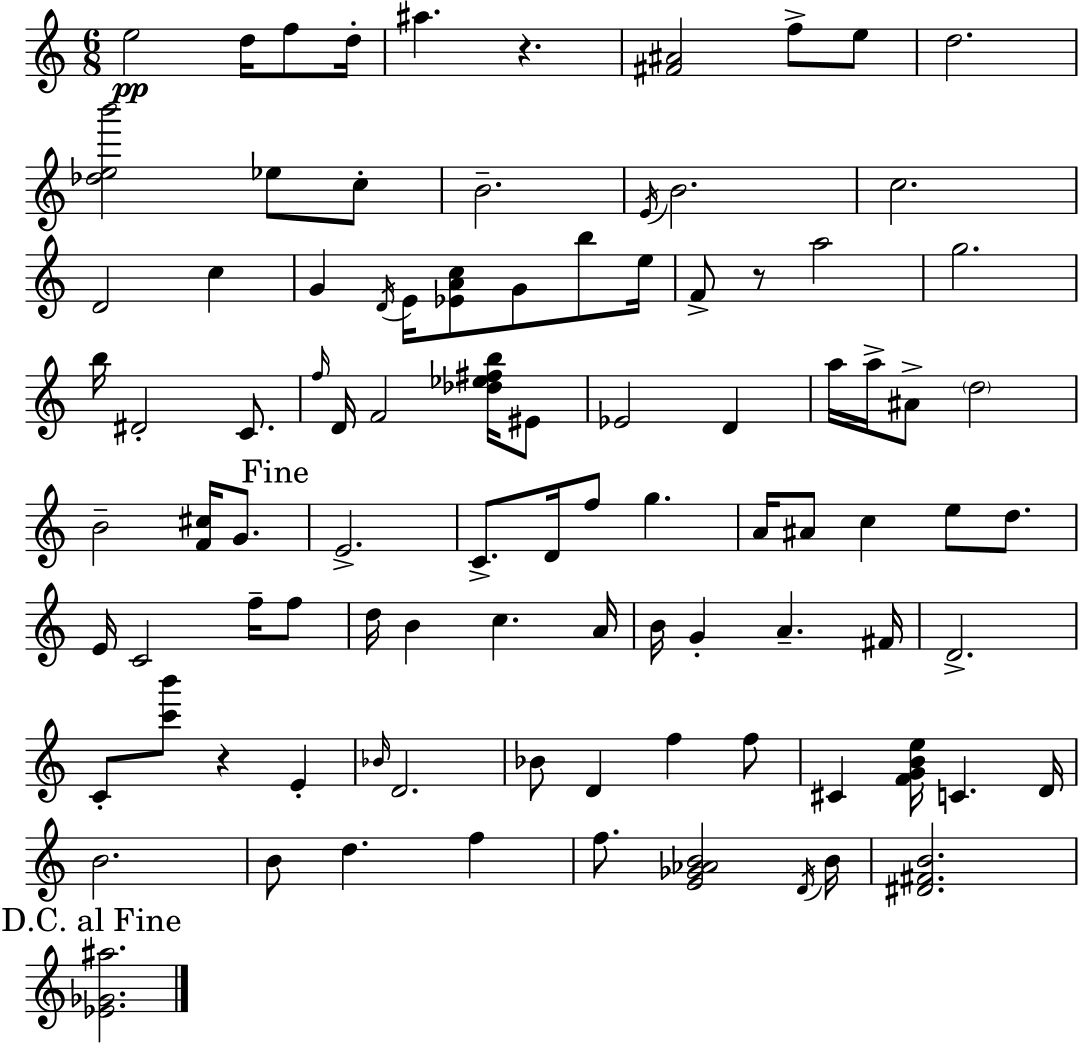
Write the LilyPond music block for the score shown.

{
  \clef treble
  \numericTimeSignature
  \time 6/8
  \key a \minor
  e''2\pp d''16 f''8 d''16-. | ais''4. r4. | <fis' ais'>2 f''8-> e''8 | d''2. | \break <des'' e'' b'''>2 ees''8 c''8-. | b'2.-- | \acciaccatura { e'16 } b'2. | c''2. | \break d'2 c''4 | g'4 \acciaccatura { d'16 } e'16 <ees' a' c''>8 g'8 b''8 e''16 | f'8-> r8 a''2 | g''2. | \break b''16 dis'2-. c'8. | \grace { f''16 } d'16 f'2 <des'' ees'' fis'' b''>16 eis'8 | ees'2 d'4 | a''16 a''16-> ais'8-> \parenthesize d''2 | \break b'2-- <f' cis''>16 g'8. | \once \override Score.RehearsalMark.break-visibility = #begin-of-line-invisible \once \override Score.RehearsalMark.self-alignment-X = #RIGHT \mark "Fine" e'2.-> | c'8.-> d'16 f''8 g''4. | a'16 ais'8 c''4 e''8 d''8. | \break e'16 c'2 f''16-- f''8 | d''16 b'4 c''4. a'16 | b'16 g'4-. a'4.-- fis'16 | d'2.-> | \break c'8-. <c''' b'''>8 r4 e'4-. | \grace { bes'16 } d'2. | bes'8 d'4 f''4 f''8 | cis'4 <f' g' b' e''>16 c'4. d'16 | \break b'2. | b'8 d''4. f''4 | f''8. <e' ges' aes' b'>2 \acciaccatura { d'16 } b'16 | <dis' fis' b'>2. | \break <ees' ges' ais''>2. | \once \override Score.RehearsalMark.break-visibility = #begin-of-line-invisible \once \override Score.RehearsalMark.self-alignment-X = #RIGHT \mark "D.C. al Fine" \bar "|."
}